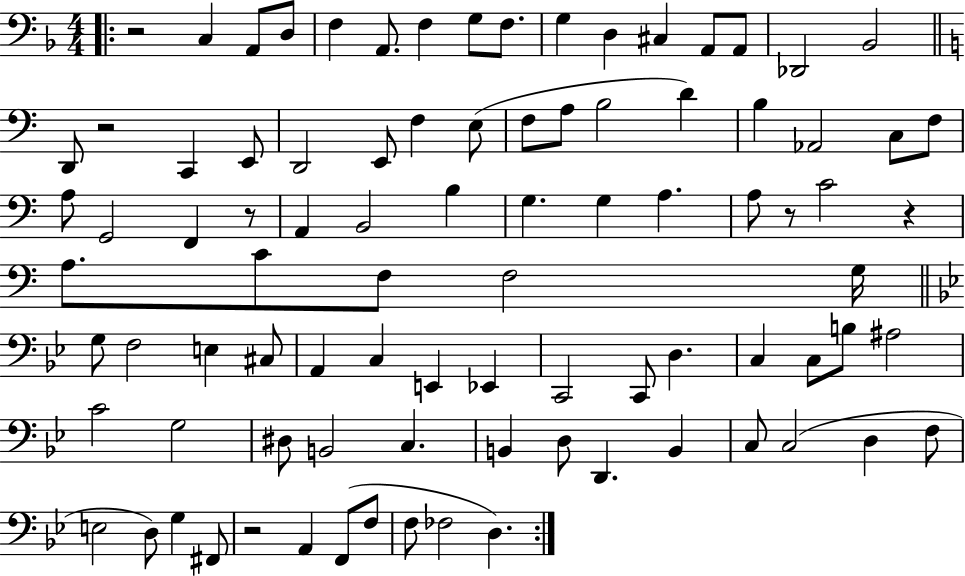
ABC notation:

X:1
T:
M:4/4
L:1/8
K:F clef=bass
|: z4 C,2 A,, D, | F,2 A,,3/2 F,2 G, F,3/2 | G,2 D,2 ^C,2 A,, A,, | _D,,4 B,,4 ||
K:Am clef=bass
D,, z4 C,,2 E,, | D,,4 E,, F,2 (E, | F, A, B,4 D2) | B,2 _A,,4 C, F, |
A, G,,4 F,,2 z | A,,2 B,,4 B,2 | G,3 G,2 A,3 | A, z C4 z2 |
A,3/2 C F, F,4 G,/2 ||
K:Gm clef=bass
G, F,4 =E,2 ^C, | A,,2 C,2 =E,,2 _E,,2 | C,,4 C,, D,3 | C,2 C, =B, ^A,4 |
C4 G,4 | ^D, =B,,4 C,3 | =B,,2 D, D,,3 =B,,2 | C, (C,4 D,2 F, |
=E,4 D,) G,2 ^F,, | z4 A,,2 (F,, F, | F, _F,4 D,3) :|